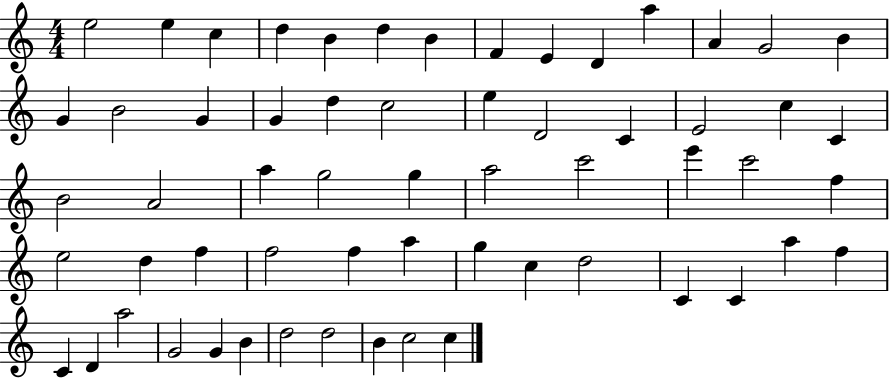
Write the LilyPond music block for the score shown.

{
  \clef treble
  \numericTimeSignature
  \time 4/4
  \key c \major
  e''2 e''4 c''4 | d''4 b'4 d''4 b'4 | f'4 e'4 d'4 a''4 | a'4 g'2 b'4 | \break g'4 b'2 g'4 | g'4 d''4 c''2 | e''4 d'2 c'4 | e'2 c''4 c'4 | \break b'2 a'2 | a''4 g''2 g''4 | a''2 c'''2 | e'''4 c'''2 f''4 | \break e''2 d''4 f''4 | f''2 f''4 a''4 | g''4 c''4 d''2 | c'4 c'4 a''4 f''4 | \break c'4 d'4 a''2 | g'2 g'4 b'4 | d''2 d''2 | b'4 c''2 c''4 | \break \bar "|."
}